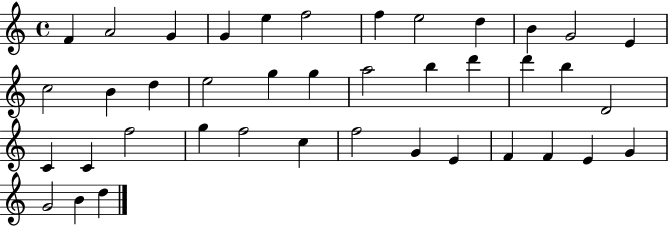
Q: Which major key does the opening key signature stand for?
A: C major